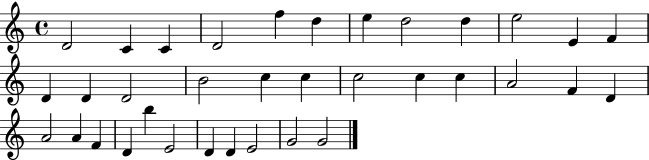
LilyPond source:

{
  \clef treble
  \time 4/4
  \defaultTimeSignature
  \key c \major
  d'2 c'4 c'4 | d'2 f''4 d''4 | e''4 d''2 d''4 | e''2 e'4 f'4 | \break d'4 d'4 d'2 | b'2 c''4 c''4 | c''2 c''4 c''4 | a'2 f'4 d'4 | \break a'2 a'4 f'4 | d'4 b''4 e'2 | d'4 d'4 e'2 | g'2 g'2 | \break \bar "|."
}